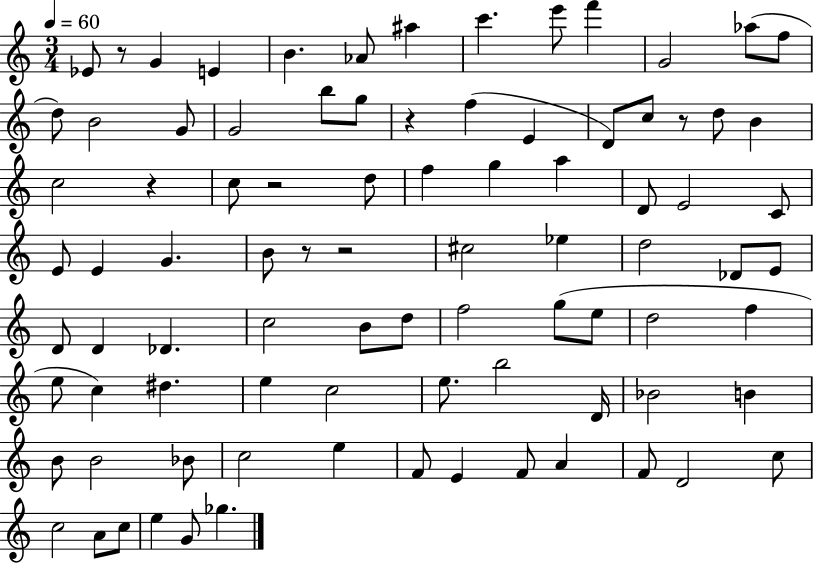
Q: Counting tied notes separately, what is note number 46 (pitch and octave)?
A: C5